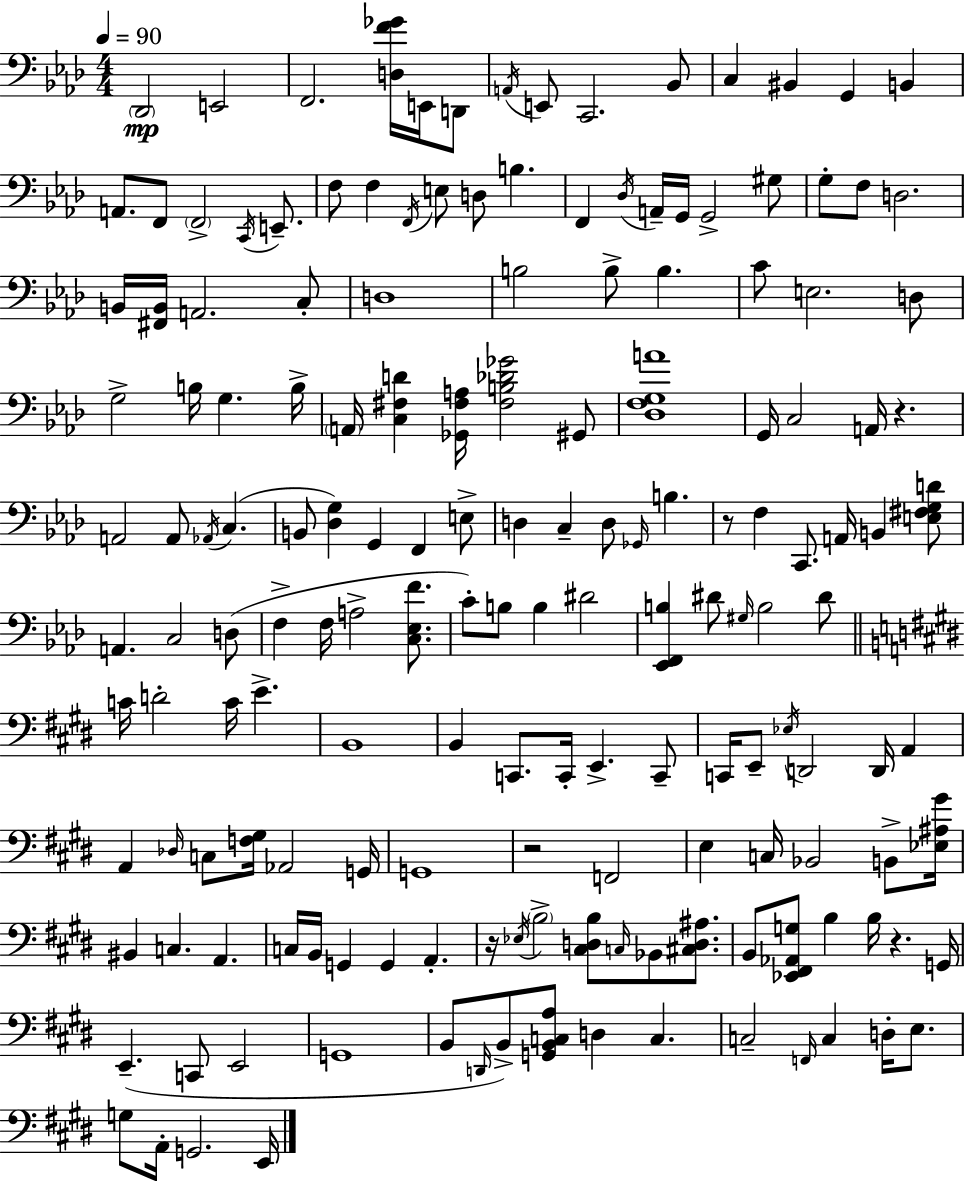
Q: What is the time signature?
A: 4/4